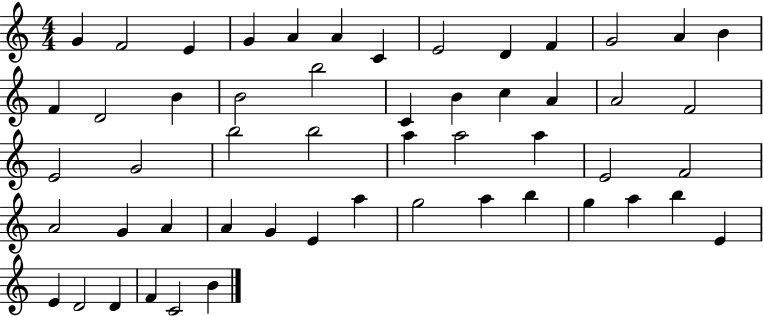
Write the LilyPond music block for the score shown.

{
  \clef treble
  \numericTimeSignature
  \time 4/4
  \key c \major
  g'4 f'2 e'4 | g'4 a'4 a'4 c'4 | e'2 d'4 f'4 | g'2 a'4 b'4 | \break f'4 d'2 b'4 | b'2 b''2 | c'4 b'4 c''4 a'4 | a'2 f'2 | \break e'2 g'2 | b''2 b''2 | a''4 a''2 a''4 | e'2 f'2 | \break a'2 g'4 a'4 | a'4 g'4 e'4 a''4 | g''2 a''4 b''4 | g''4 a''4 b''4 e'4 | \break e'4 d'2 d'4 | f'4 c'2 b'4 | \bar "|."
}